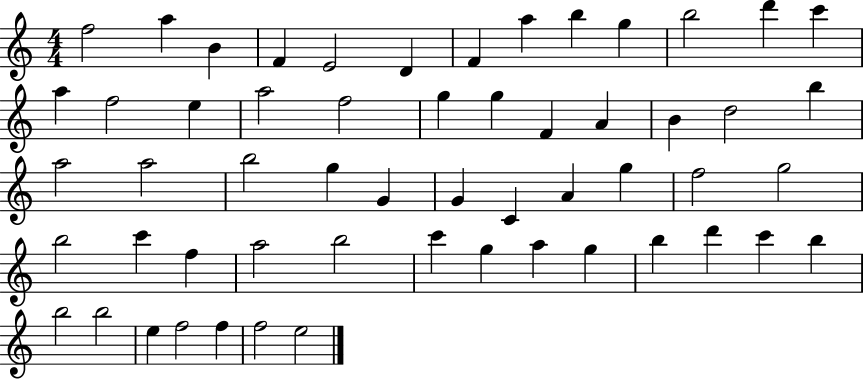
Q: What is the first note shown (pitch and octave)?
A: F5